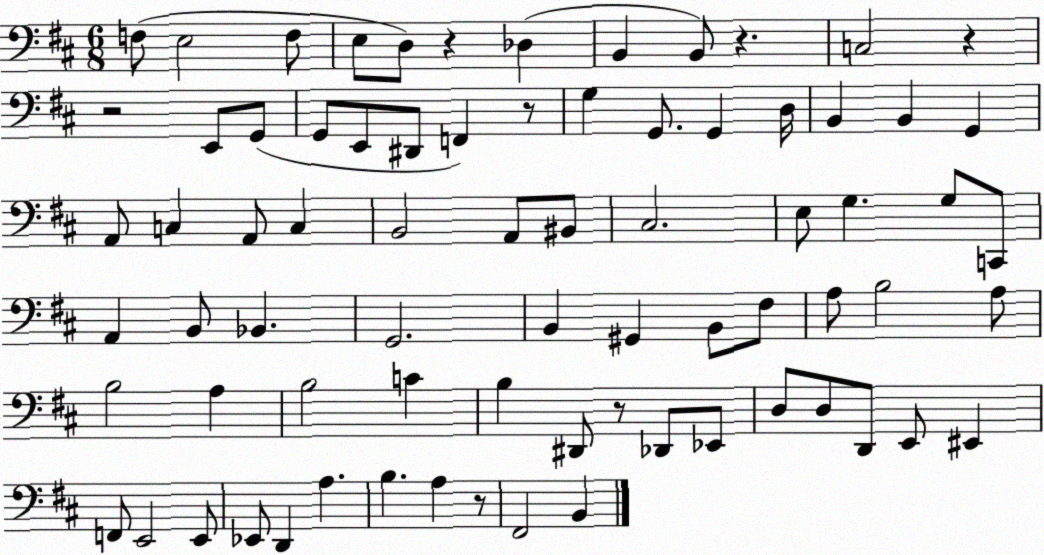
X:1
T:
M:6/8
L:1/8
K:D clef=bass
(=F, E,4 =F, | E, D,) z2 (_D,2 | B,,2 B,,) z3 | =C,4 z2 |
z4 E,, (G,, | G,, E,, ^D,, =F,,2) z | G,2 G,,3/2 G,,2 D,/2 | B,,2 B,,2 G,,2 |
A,, =C,2 A,, =C,2 | B,,4 A,, ^B,, | C,6 | E, G,3 G, =C,, |
A,,2 B,, _B,,3 | G,,6 | B,,2 ^G,,2 B,, F, | A, B,4 A, |
B,4 A,2 | B,4 =C2 | B,2 ^D,, z _D,, _E,, | D, D, D,, E,, ^E,,2 |
=F,, E,,4 E,, | _E,, D,,2 A,3 | B,3 A,2 z | F,,4 B,,2 |]